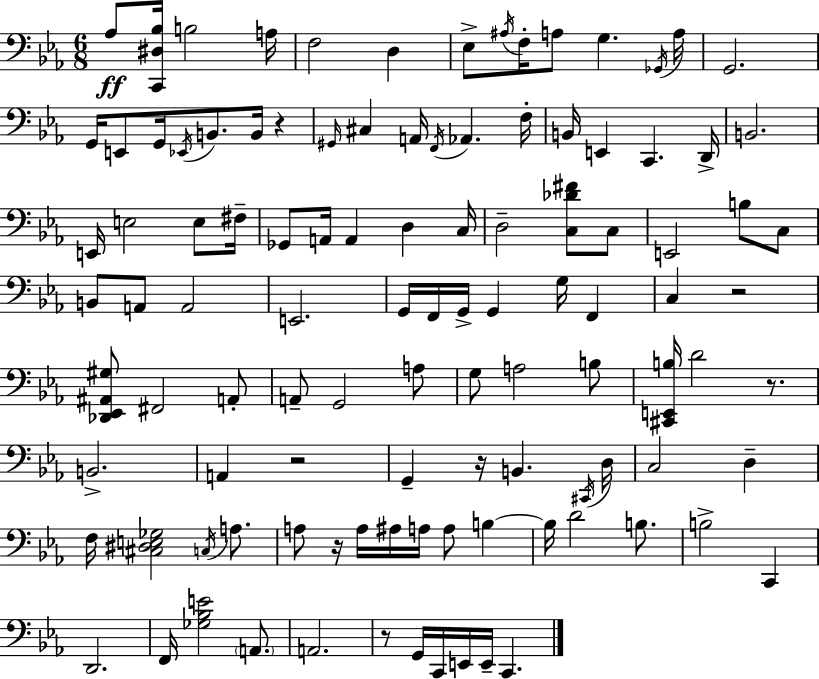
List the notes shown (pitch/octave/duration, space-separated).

Ab3/e [C2,D#3,Bb3]/s B3/h A3/s F3/h D3/q Eb3/e {A#3/s} F3/s A3/e G3/q. {Gb2/s} A3/s G2/h. G2/s E2/e G2/s {Eb2/s} B2/e. B2/s R/q {G#2/s} C#3/q A2/s {F2/s} Ab2/q. F3/s B2/s E2/q C2/q. D2/s B2/h. E2/s E3/h E3/e F#3/s Gb2/e A2/s A2/q D3/q C3/s D3/h [C3,Db4,F#4]/e C3/e E2/h B3/e C3/e B2/e A2/e A2/h E2/h. G2/s F2/s G2/s G2/q G3/s F2/q C3/q R/h [Db2,Eb2,A#2,G#3]/e F#2/h A2/e A2/e G2/h A3/e G3/e A3/h B3/e [C#2,E2,B3]/s D4/h R/e. B2/h. A2/q R/h G2/q R/s B2/q. {C#2/s} D3/s C3/h D3/q F3/s [C#3,D#3,E3,Gb3]/h {C3/s} A3/e. A3/e R/s A3/s A#3/s A3/s A3/e B3/q B3/s D4/h B3/e. B3/h C2/q D2/h. F2/s [Gb3,Bb3,E4]/h A2/e. A2/h. R/e G2/s C2/s E2/s E2/s C2/q.